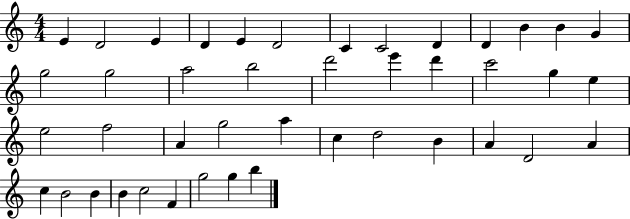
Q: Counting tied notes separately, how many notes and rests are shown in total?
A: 43